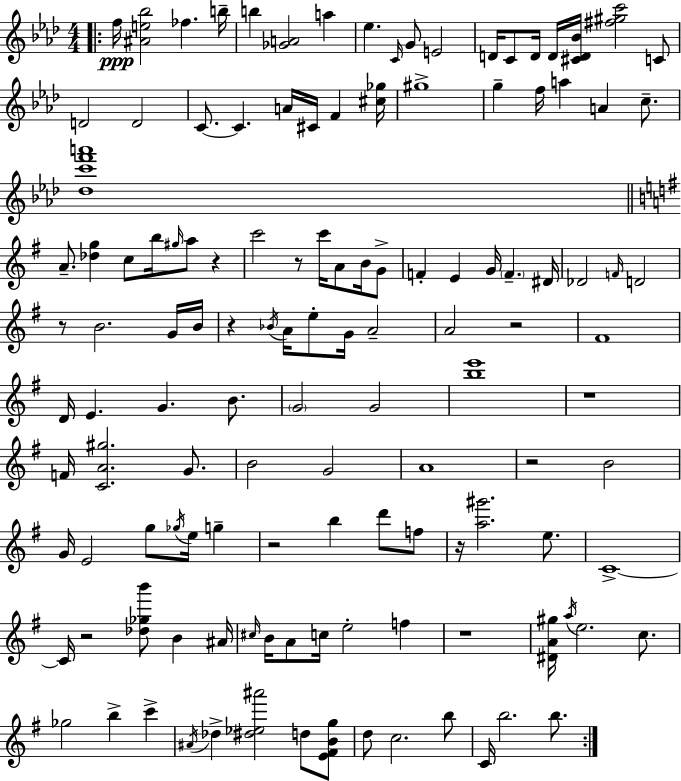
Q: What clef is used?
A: treble